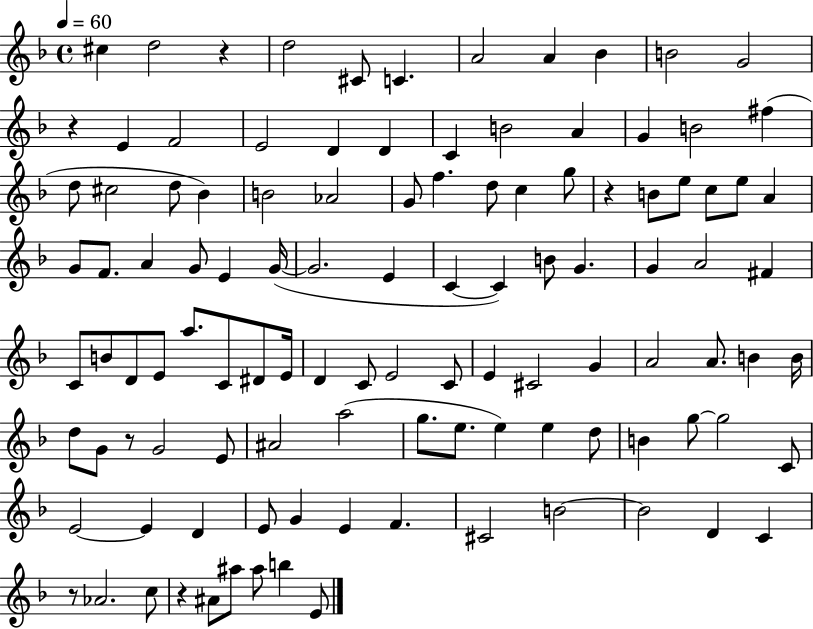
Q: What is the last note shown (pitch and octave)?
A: E4